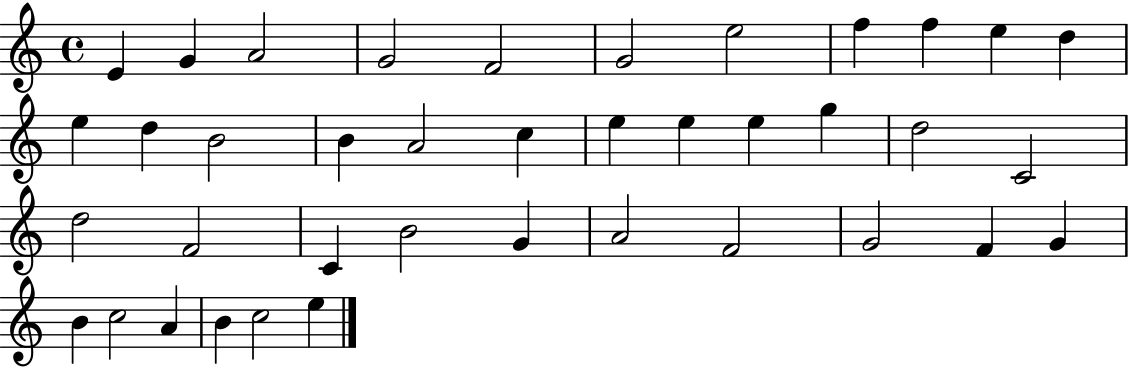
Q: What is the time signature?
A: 4/4